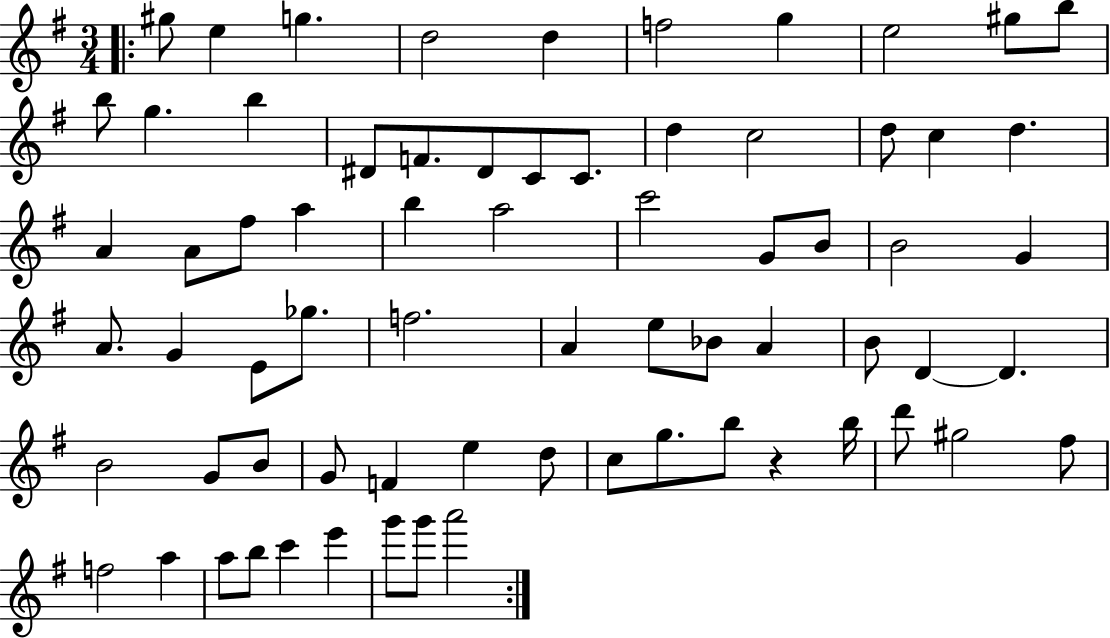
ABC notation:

X:1
T:
M:3/4
L:1/8
K:G
|: ^g e2 =g3 | d4 d2 | =f4 g2 | e4 ^g b |
b g3 b2 | ^D =F3/2 ^D C C3/2 | d2 c4 | d c2 d3 |
A2 A f a2 | b2 a4 | c'4 G B | B4 G2 |
A3/2 G2 E _g3/2 | =f6 | A2 e _B A2 | B D2- D3 |
B4 G B | G =F2 e2 d | c g3/2 b z2 b/2 | d' ^g4 f |
=f4 a2 | a b c'2 e'2 | g' g' a'4 :|